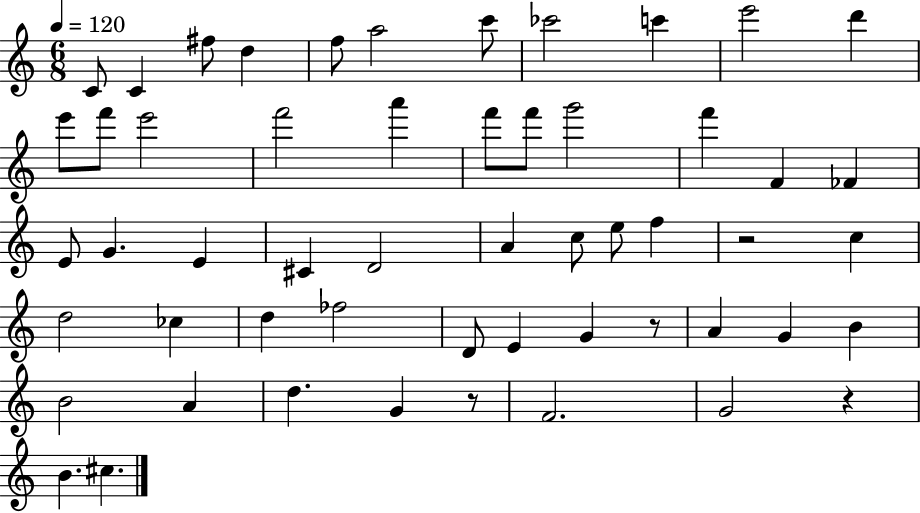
C4/e C4/q F#5/e D5/q F5/e A5/h C6/e Cb6/h C6/q E6/h D6/q E6/e F6/e E6/h F6/h A6/q F6/e F6/e G6/h F6/q F4/q Fb4/q E4/e G4/q. E4/q C#4/q D4/h A4/q C5/e E5/e F5/q R/h C5/q D5/h Cb5/q D5/q Fb5/h D4/e E4/q G4/q R/e A4/q G4/q B4/q B4/h A4/q D5/q. G4/q R/e F4/h. G4/h R/q B4/q. C#5/q.